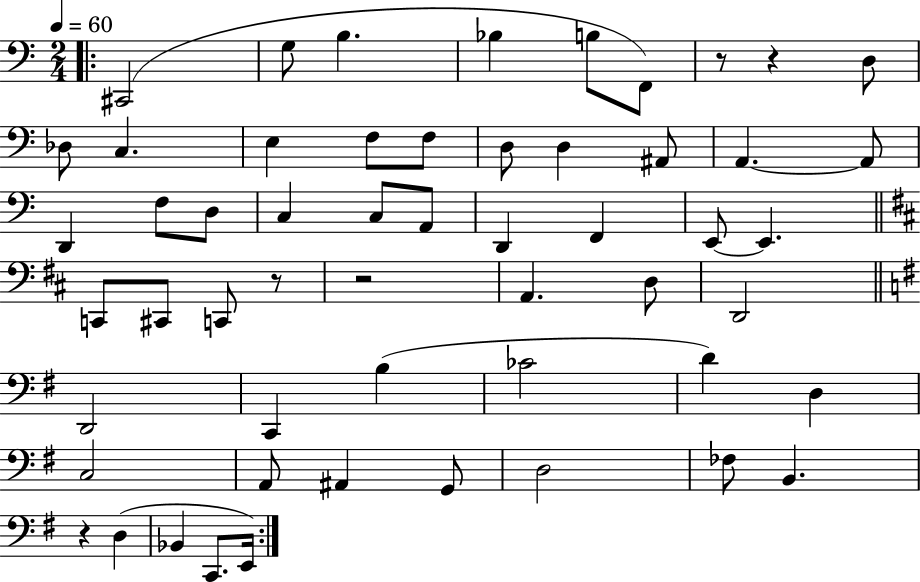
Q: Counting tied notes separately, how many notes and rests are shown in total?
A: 55